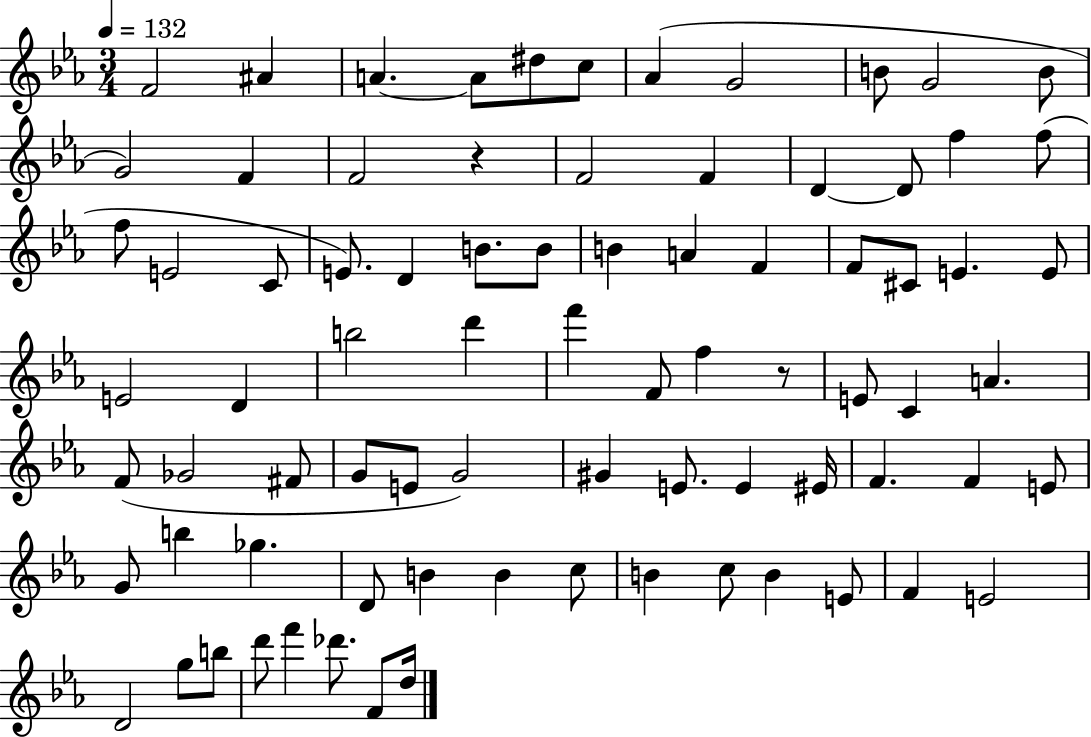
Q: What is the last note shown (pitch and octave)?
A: D5